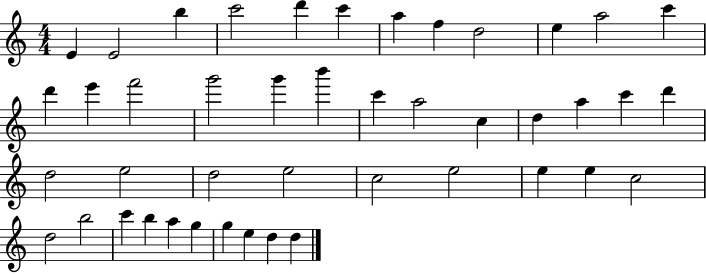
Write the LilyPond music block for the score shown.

{
  \clef treble
  \numericTimeSignature
  \time 4/4
  \key c \major
  e'4 e'2 b''4 | c'''2 d'''4 c'''4 | a''4 f''4 d''2 | e''4 a''2 c'''4 | \break d'''4 e'''4 f'''2 | g'''2 g'''4 b'''4 | c'''4 a''2 c''4 | d''4 a''4 c'''4 d'''4 | \break d''2 e''2 | d''2 e''2 | c''2 e''2 | e''4 e''4 c''2 | \break d''2 b''2 | c'''4 b''4 a''4 g''4 | g''4 e''4 d''4 d''4 | \bar "|."
}